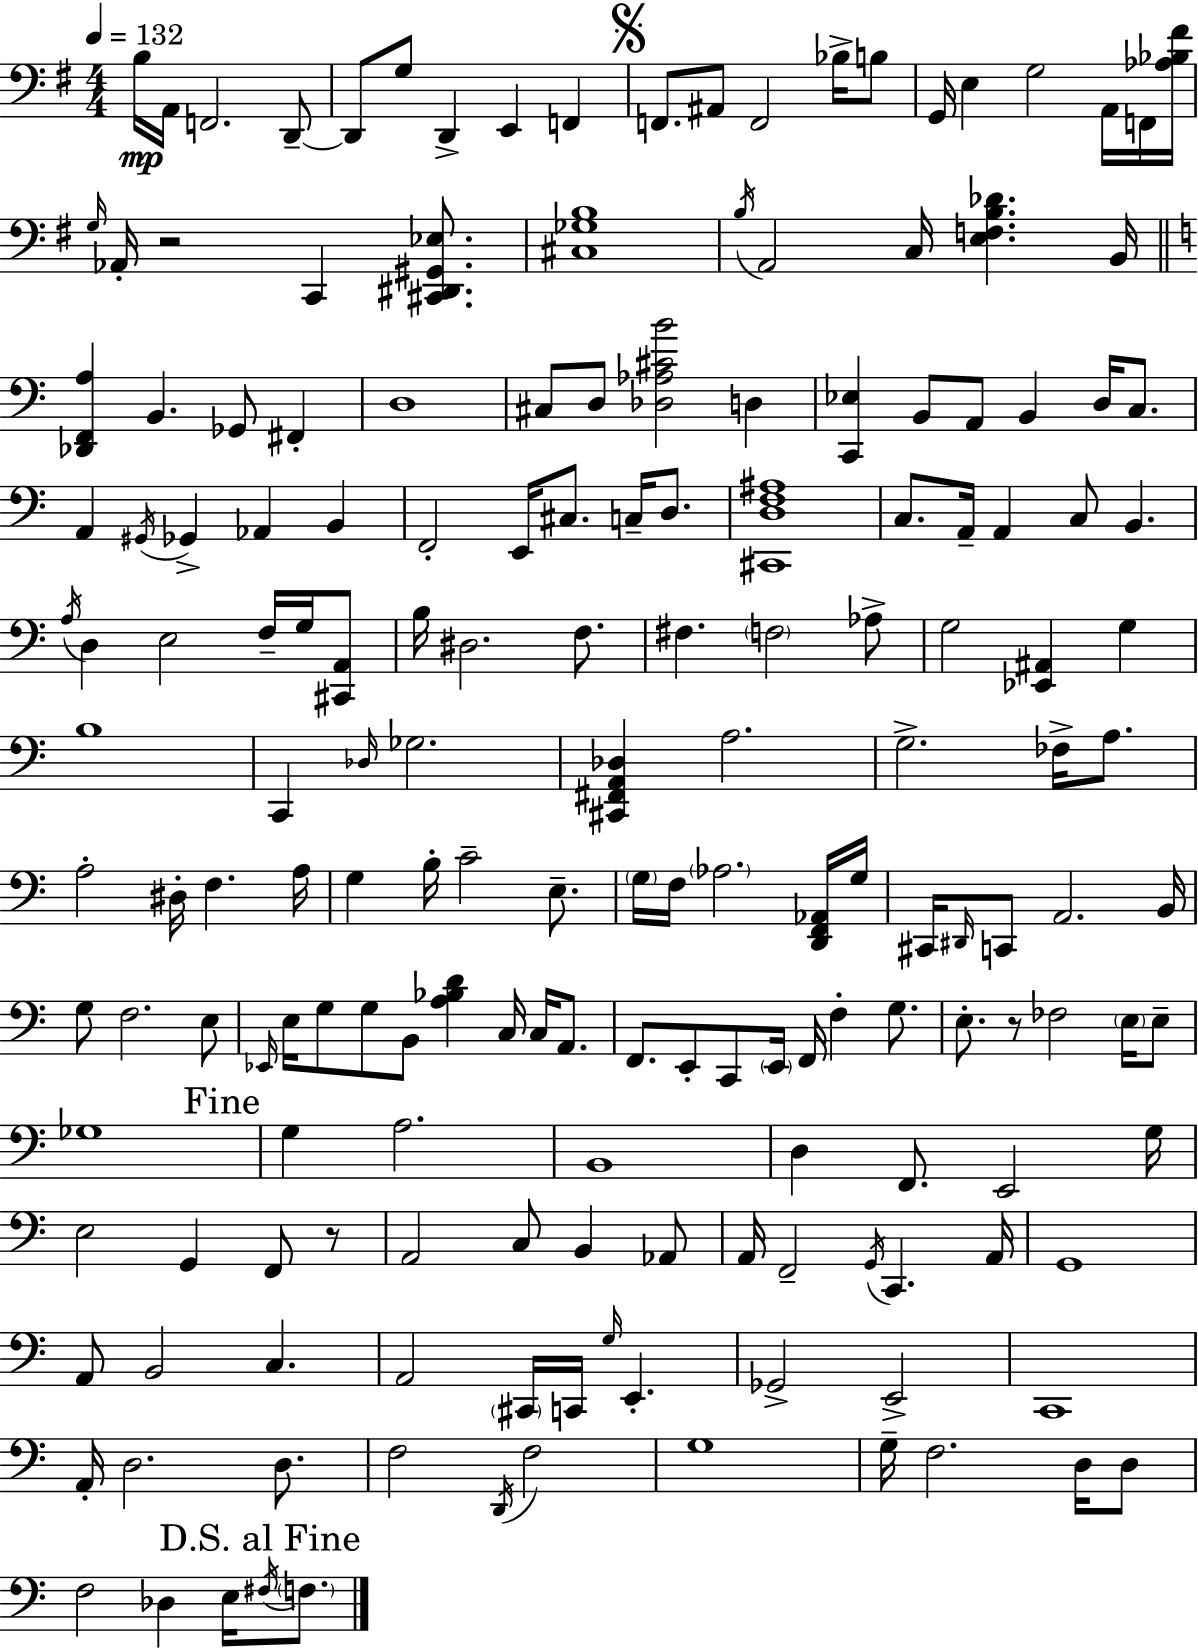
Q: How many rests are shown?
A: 3